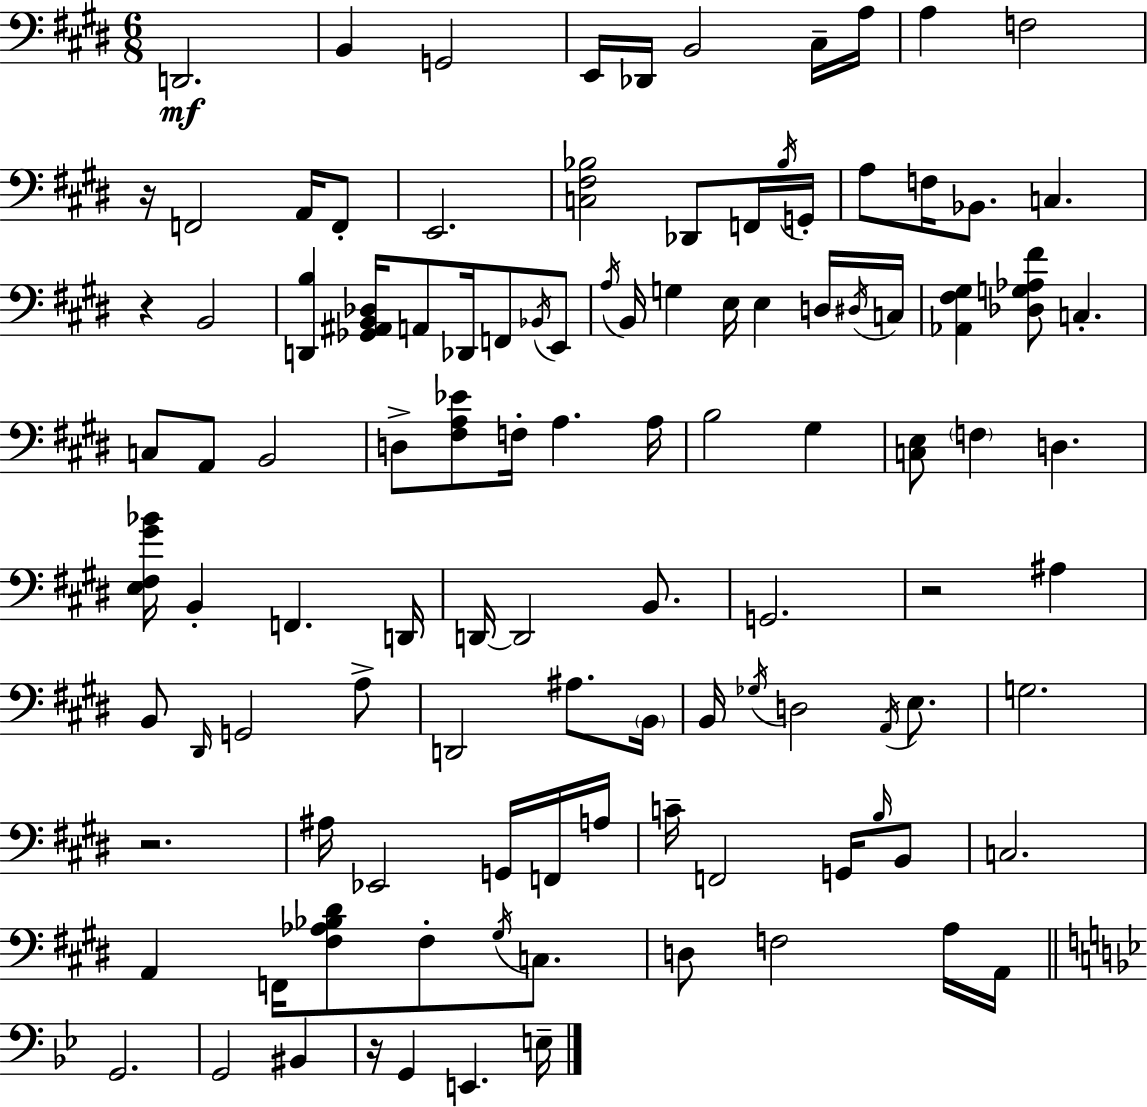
D2/h. B2/q G2/h E2/s Db2/s B2/h C#3/s A3/s A3/q F3/h R/s F2/h A2/s F2/e E2/h. [C3,F#3,Bb3]/h Db2/e F2/s {Bb3/s} G2/s A3/e F3/s Bb2/e. C3/q. R/q B2/h [D2,B3]/q [Gb2,A#2,B2,Db3]/s A2/e Db2/s F2/e {Bb2/s} E2/e {A3/s} B2/s G3/q E3/s E3/q D3/s {D#3/s} C3/s [Ab2,F#3,G#3]/q [Db3,G3,Ab3,F#4]/e C3/q. C3/e A2/e B2/h D3/e [F#3,A3,Eb4]/e F3/s A3/q. A3/s B3/h G#3/q [C3,E3]/e F3/q D3/q. [E3,F#3,G#4,Bb4]/s B2/q F2/q. D2/s D2/s D2/h B2/e. G2/h. R/h A#3/q B2/e {D#2/s} G2/h A3/e D2/h A#3/e. B2/s B2/s {Gb3/s} D3/h {A2/s} E3/e. G3/h. R/h. A#3/s Eb2/h G2/s F2/s A3/s C4/s F2/h G2/s {B3/s} B2/e C3/h. A2/q F2/s [F#3,Ab3,Bb3,D#4]/e F#3/e {G#3/s} C3/e. D3/e F3/h A3/s A2/s G2/h. G2/h B#2/q R/s G2/q E2/q. E3/s